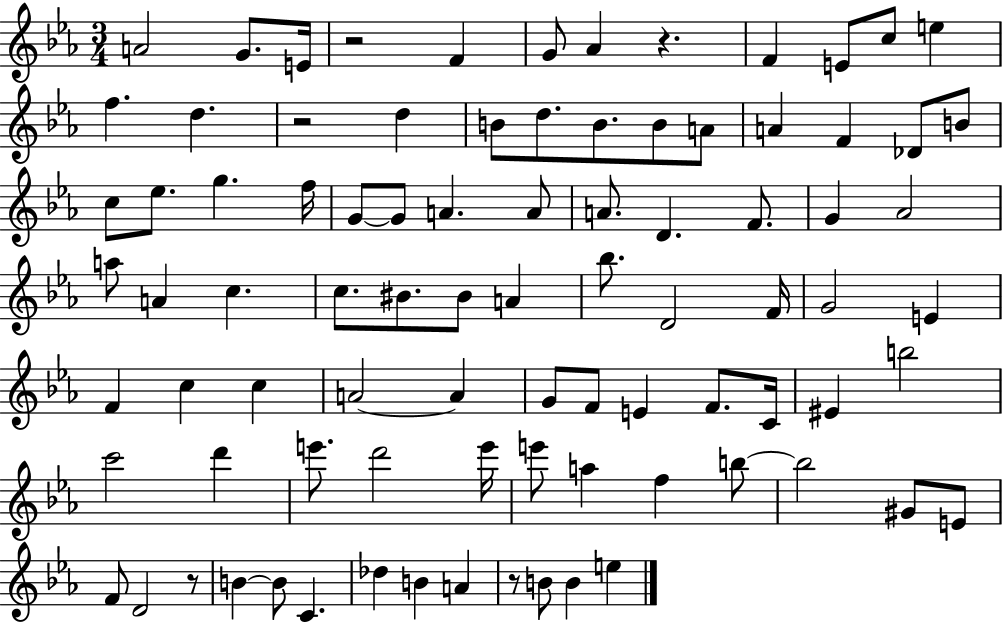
X:1
T:
M:3/4
L:1/8
K:Eb
=A4 G3/2 =E/2 | z4 F2 | G A2 z3 | F2 =E c =e2 |
f3 d3 | z4 d2 | =B d3/2 =B3/2 =B =A | =A2 F2 _D =B |
c e3/2 g3 f/2 | G- G =A3 =A | =A3/2 D3 F3/2 | G2 A4 |
=a =A2 c3 | c3/2 ^B3/2 ^B =A2 | b3/2 D4 F/2 | G4 =E2 |
F2 c2 c2 | =A4- =A2 | G F =E2 F3/2 C/2 | ^E2 =b4 |
c'4 d'2 | =e'3/2 d'4 =e'/2 | =e' =a2 f2 =b- | =b4 ^G =E |
F D4 z | =B2- =B C3 | _d2 =B2 =A2 | z =B =B2 =e2 |]